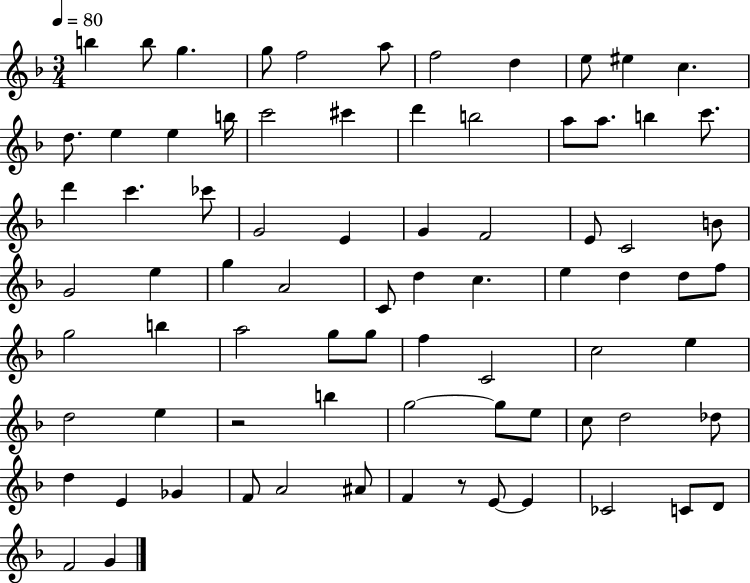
B5/q B5/e G5/q. G5/e F5/h A5/e F5/h D5/q E5/e E#5/q C5/q. D5/e. E5/q E5/q B5/s C6/h C#6/q D6/q B5/h A5/e A5/e. B5/q C6/e. D6/q C6/q. Cb6/e G4/h E4/q G4/q F4/h E4/e C4/h B4/e G4/h E5/q G5/q A4/h C4/e D5/q C5/q. E5/q D5/q D5/e F5/e G5/h B5/q A5/h G5/e G5/e F5/q C4/h C5/h E5/q D5/h E5/q R/h B5/q G5/h G5/e E5/e C5/e D5/h Db5/e D5/q E4/q Gb4/q F4/e A4/h A#4/e F4/q R/e E4/e E4/q Cb4/h C4/e D4/e F4/h G4/q